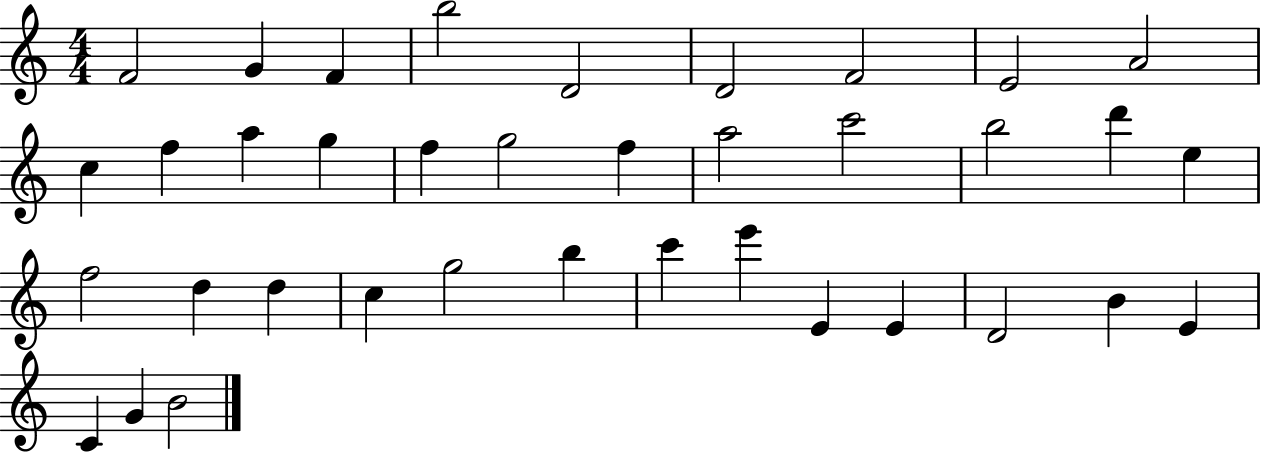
{
  \clef treble
  \numericTimeSignature
  \time 4/4
  \key c \major
  f'2 g'4 f'4 | b''2 d'2 | d'2 f'2 | e'2 a'2 | \break c''4 f''4 a''4 g''4 | f''4 g''2 f''4 | a''2 c'''2 | b''2 d'''4 e''4 | \break f''2 d''4 d''4 | c''4 g''2 b''4 | c'''4 e'''4 e'4 e'4 | d'2 b'4 e'4 | \break c'4 g'4 b'2 | \bar "|."
}